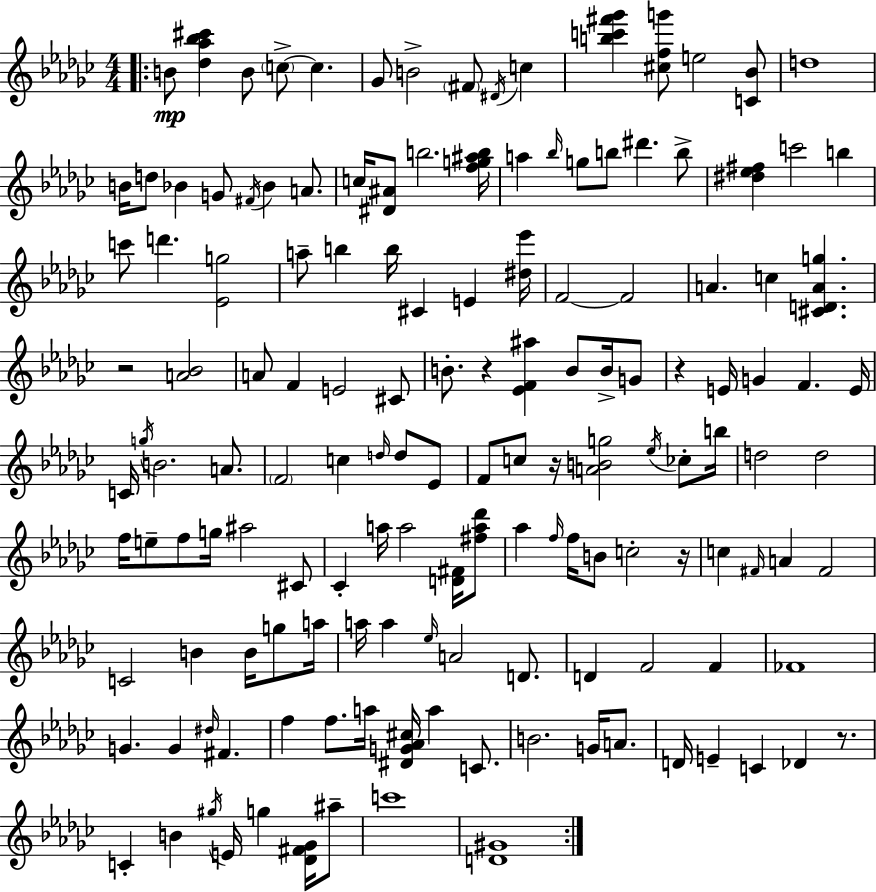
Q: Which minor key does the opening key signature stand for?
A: Eb minor